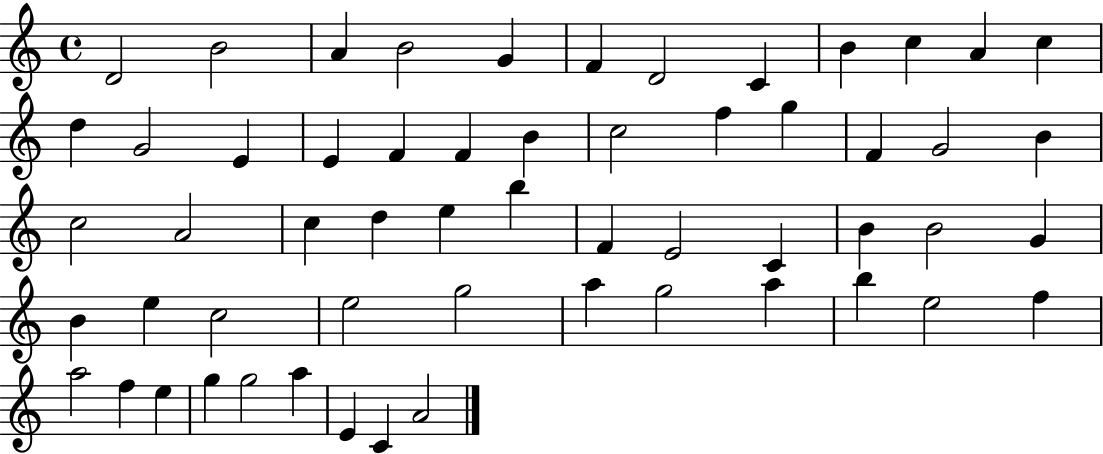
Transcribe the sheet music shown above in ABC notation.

X:1
T:
M:C
L:1/8
K:C
D4 B4 | A2 B4 G2 | F2 D4 C2 | B2 c2 A2 c2 |
d2 G4 E2 | E2 F2 F2 B2 | c4 f2 g2 | F2 G4 B2 |
c4 A4 | c2 d2 e2 b2 | F2 E4 C2 | B2 B4 G2 |
B2 e2 c4 | e4 g4 | a2 g4 a2 | b2 e4 f2 |
a4 f2 e2 | g2 g4 a2 | E2 C2 A4 |]